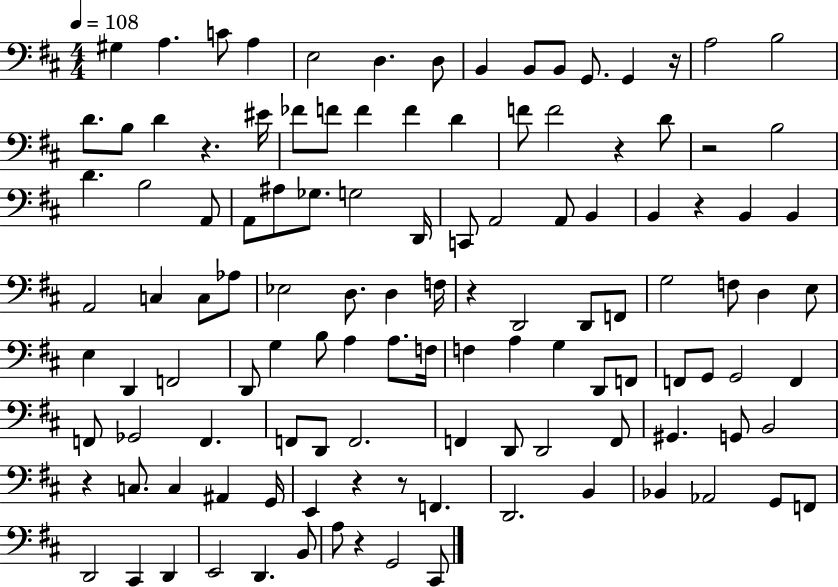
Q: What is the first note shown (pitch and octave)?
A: G#3